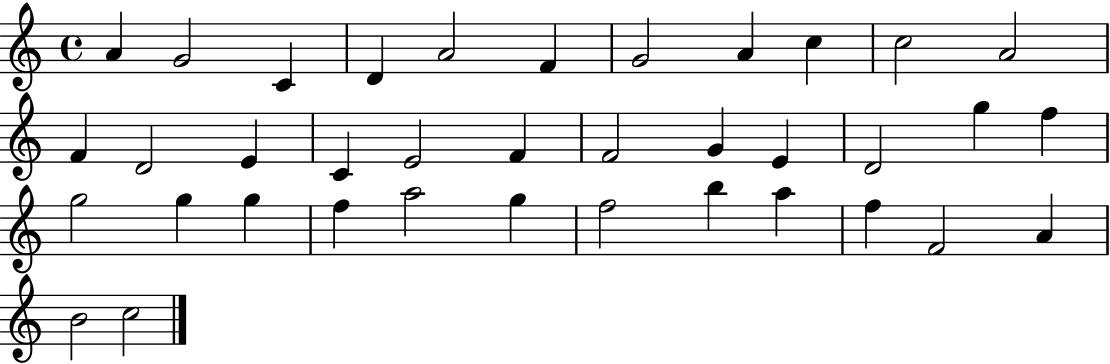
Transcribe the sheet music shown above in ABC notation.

X:1
T:
M:C
L:1/8
K:C
A2 G4 C2 | D2 A4 F2 | G4 A2 c2 | c4 A4 |
F2 D4 E2 | C2 E4 F2 | F4 G2 E2 | D4 g2 f2 |
g4 g2 g2 | f2 a4 g2 | f4 b2 a2 | f2 F4 A2 |
B4 c4 |]